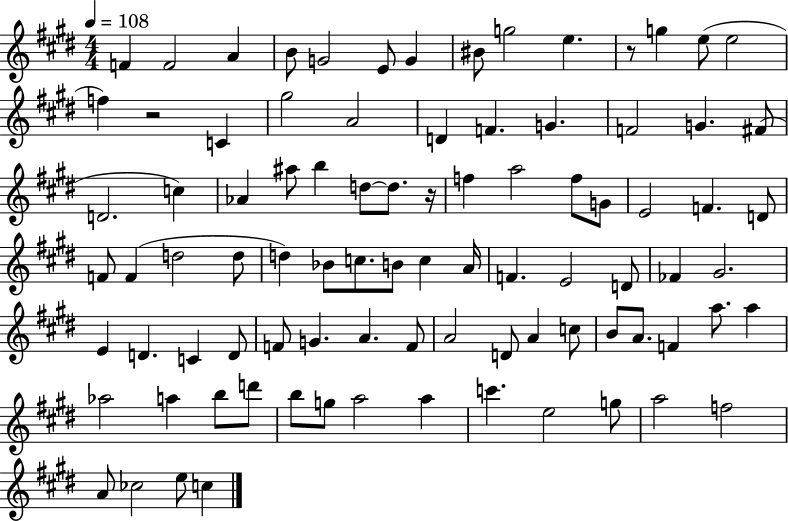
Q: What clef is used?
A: treble